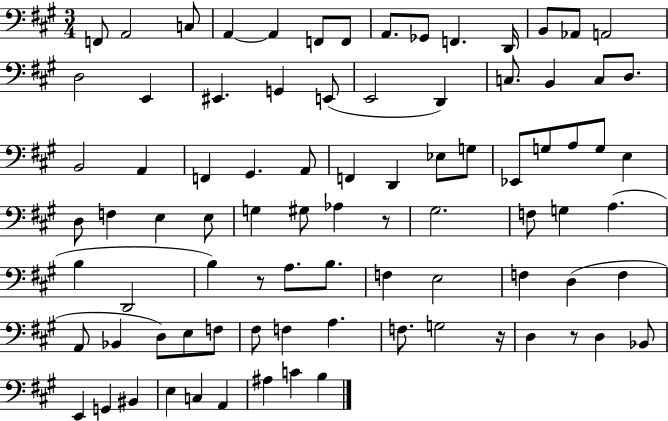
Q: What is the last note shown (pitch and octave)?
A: B3